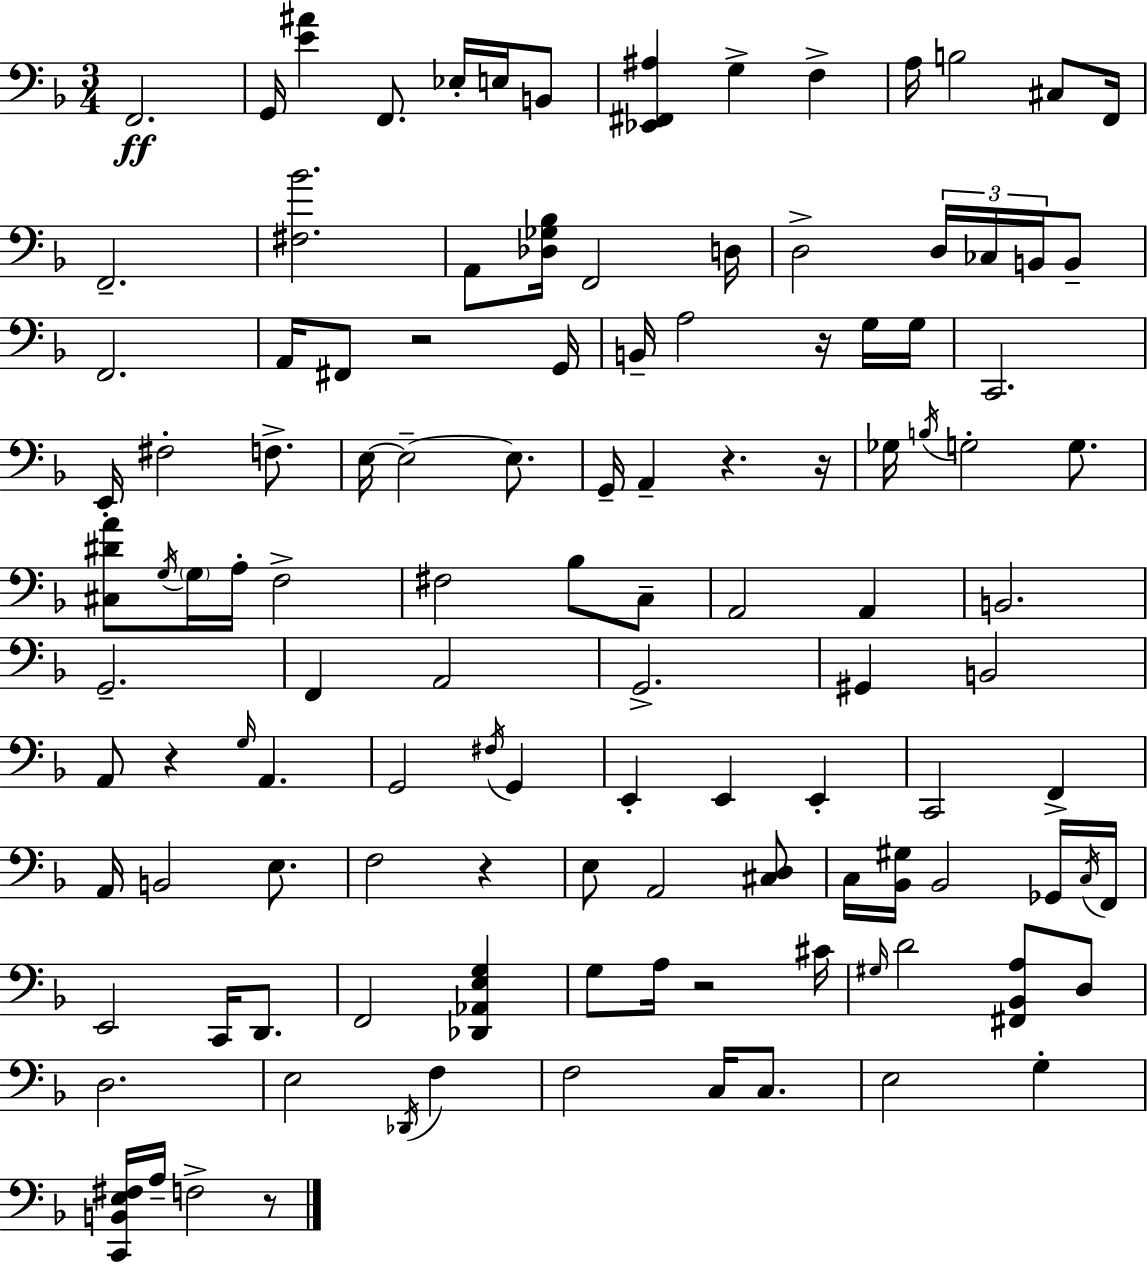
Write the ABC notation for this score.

X:1
T:
M:3/4
L:1/8
K:F clef=bass
!ff!F,,6 | G,,/2 [E^A]2 F,,3/2 ._E,/2 =E,/2 =B,, | [_E,,^F,,^A,]2 !accent!G,2 !accent!=F,2 | A,/2 =B,4 ^C, F,,/2 |
!tenuto!F,,6 | [^F,B]6 | A,, [_D,_G,B,]/2 F,,4 =D,/2 | !accent!D,4 (3D,/2 _C,/2 =B,,/2 !tenuto!=B,, |
F,,6 | A,,/2 ^F,, z4 G,,/2 | !tenuto!=B,,/2 A,4 z/2 G,/2 G,/2 | C,,6 |
.E,,/2 .^F,4 !accent!=F,3/2 | E,/2- !tenuto!E,4- E,3/2 | !tenuto!G,,/2 !tenuto!A,,2 z3 z/2 | _G,/2 {/=B,/2} .=G,4 =G,3/2 |
[^C,^DA] {/G,/2} G,/2 .A,/2 !accent!F,4 | ^F,4 B, !tenuto!C, | A,,4 A,,2 | =B,,6 |
!tenuto!G,,6 | F,,2 A,,4 | !accent!G,,6 | ^G,,2 =B,,4 |
A,, z2 {G,/2} A,,3 | G,,4 {/^F,/2} G,,2 | .E,,2 E,,2 .E,,2 | C,,4 !accent!F,,2 |
A,,/2 =B,,4 E,3/2 | F,4 z2 | E, A,,4 [^C,D,] | C,/2 [B,,^G,]/2 B,,4 _G,,/2 {/C,/2} F,,/2 |
E,,4 C,,/2 D,,3/2 | F,,4 [_D,,_A,,E,G,]2 | G, A,/2 z4 ^C/2 | {^G,/2} D4 [^F,,B,,A,] D, |
D,6 | E,4 {/_D,,/2} F,2 | F,4 C,/2 C,3/2 | E,4 .G,2 |
[C,,=B,,E,^F,]/2 !tenuto!A,/2 !accent!=F,4 z |]